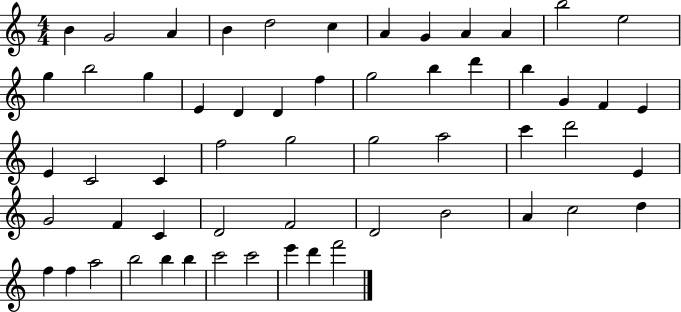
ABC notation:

X:1
T:
M:4/4
L:1/8
K:C
B2 G4 A2 | B2 d4 c2 | A2 G2 A2 A2 | b4 e4 |
g2 b4 g2 | E2 D2 D2 f2 | g4 b2 d'2 | b2 G2 F2 E2 |
E2 C4 C2 | f4 g4 | g4 a4 | c'2 d'4 E2 |
G4 F2 C2 | D4 F4 | D4 B4 | A2 c4 d2 |
f2 f2 a4 | b4 b2 b2 | c'4 c'4 | e'2 d'2 f'4 |]